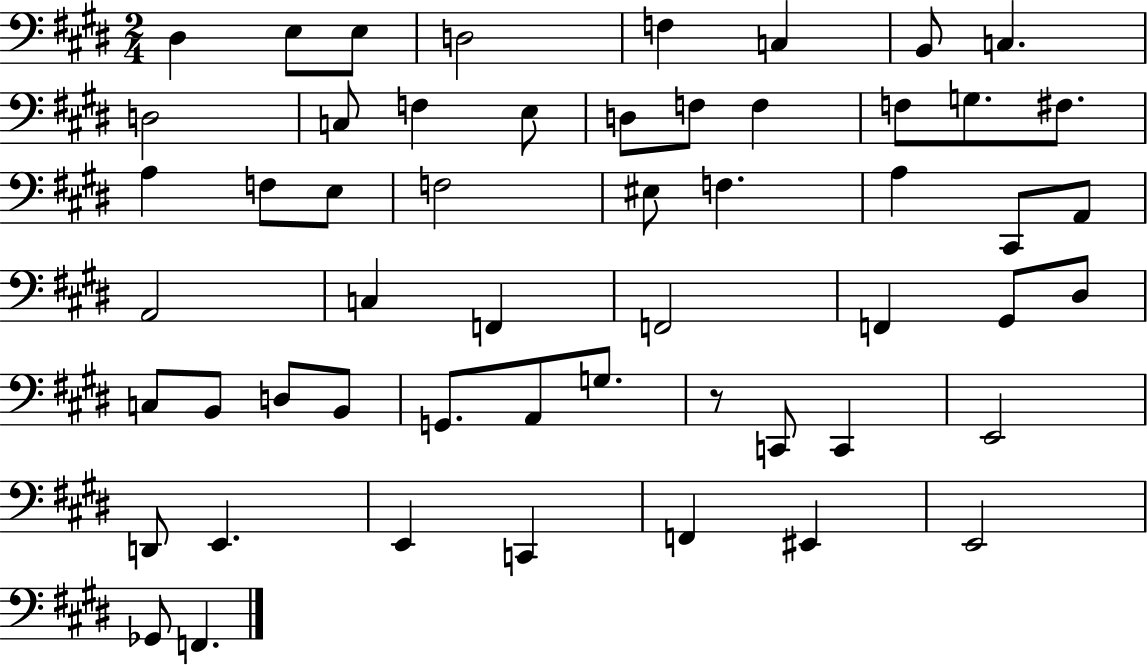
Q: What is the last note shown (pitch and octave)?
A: F2